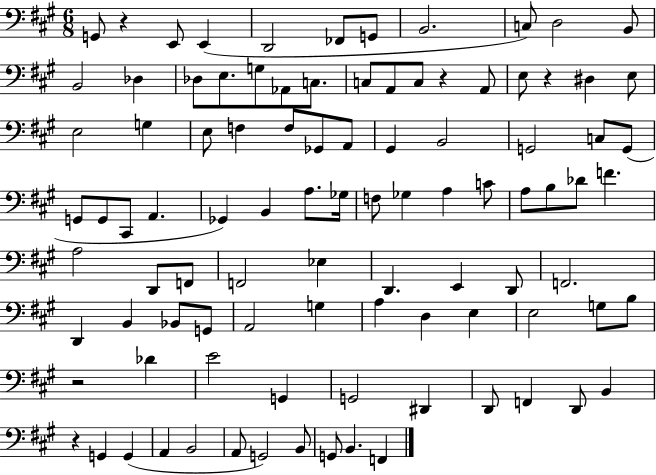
{
  \clef bass
  \numericTimeSignature
  \time 6/8
  \key a \major
  g,8 r4 e,8 e,4( | d,2 fes,8 g,8 | b,2. | c8) d2 b,8 | \break b,2 des4 | des8 e8. g8 aes,8 c8. | c8 a,8 c8 r4 a,8 | e8 r4 dis4 e8 | \break e2 g4 | e8 f4 f8 ges,8 a,8 | gis,4 b,2 | g,2 c8 g,8( | \break g,8 g,8 cis,8 a,4. | ges,4) b,4 a8. ges16 | f8 ges4 a4 c'8 | a8 b8 des'8 f'4. | \break a2 d,8 f,8 | f,2 ees4 | d,4. e,4 d,8 | f,2. | \break d,4 b,4 bes,8 g,8 | a,2 g4 | a4 d4 e4 | e2 g8 b8 | \break r2 des'4 | e'2 g,4 | g,2 dis,4 | d,8 f,4 d,8 b,4 | \break r4 g,4 g,4( | a,4 b,2 | a,8 g,2) b,8 | g,8 b,4. f,4 | \break \bar "|."
}